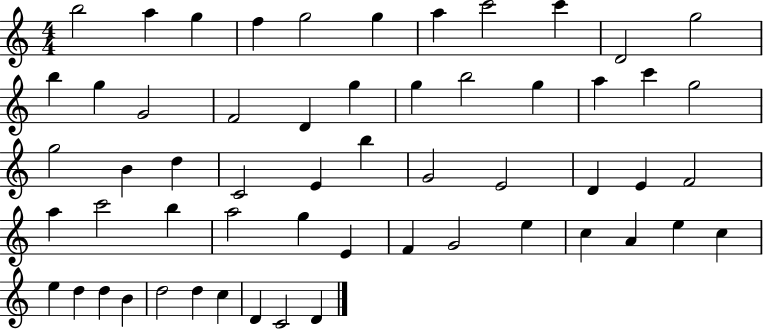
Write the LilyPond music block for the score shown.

{
  \clef treble
  \numericTimeSignature
  \time 4/4
  \key c \major
  b''2 a''4 g''4 | f''4 g''2 g''4 | a''4 c'''2 c'''4 | d'2 g''2 | \break b''4 g''4 g'2 | f'2 d'4 g''4 | g''4 b''2 g''4 | a''4 c'''4 g''2 | \break g''2 b'4 d''4 | c'2 e'4 b''4 | g'2 e'2 | d'4 e'4 f'2 | \break a''4 c'''2 b''4 | a''2 g''4 e'4 | f'4 g'2 e''4 | c''4 a'4 e''4 c''4 | \break e''4 d''4 d''4 b'4 | d''2 d''4 c''4 | d'4 c'2 d'4 | \bar "|."
}